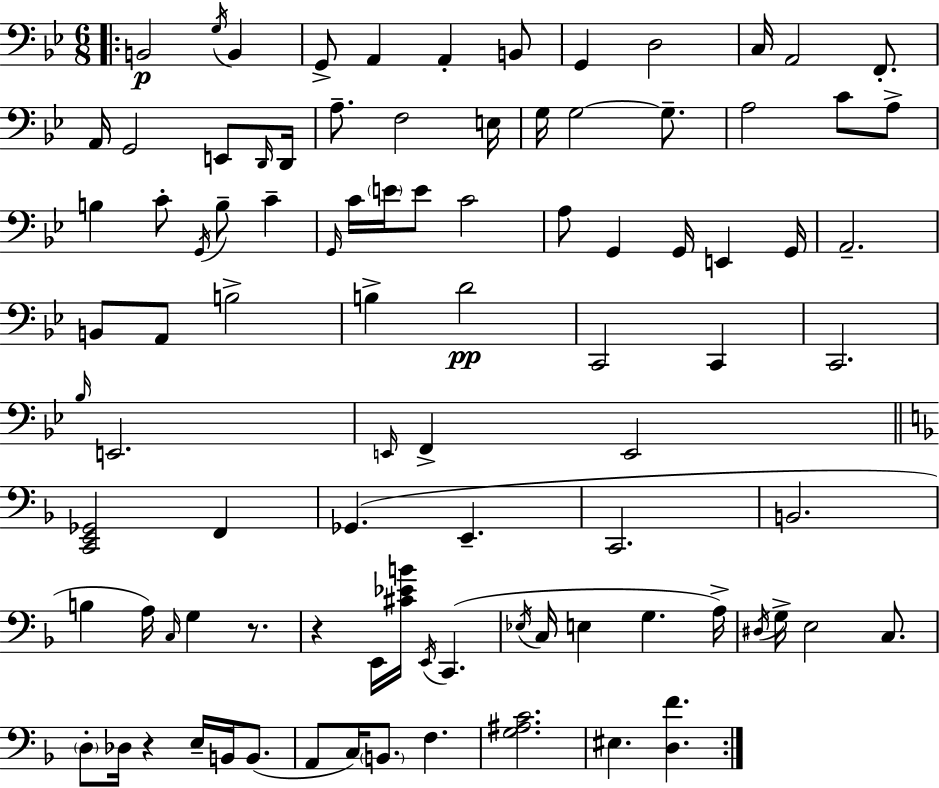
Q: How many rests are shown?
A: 3